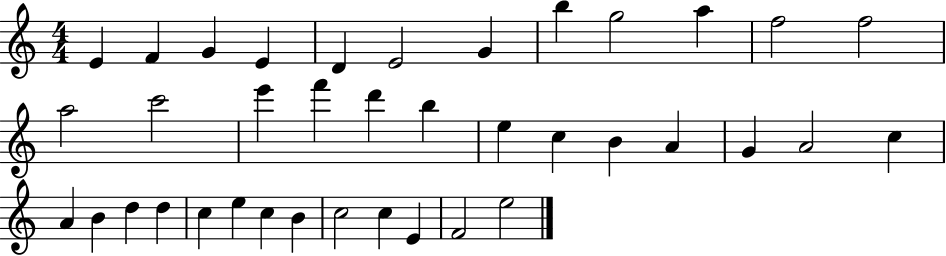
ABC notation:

X:1
T:
M:4/4
L:1/8
K:C
E2 F2 G2 E2 | D2 E4 G2 | b2 g4 a2 | f4 f4 |
a4 c'4 | e'2 f'2 d'2 b2 | e2 c2 B2 A2 | G2 A4 c2 |
A2 B2 d2 d2 | c2 e2 c2 B2 | c4 c2 E2 | F4 e4 |]